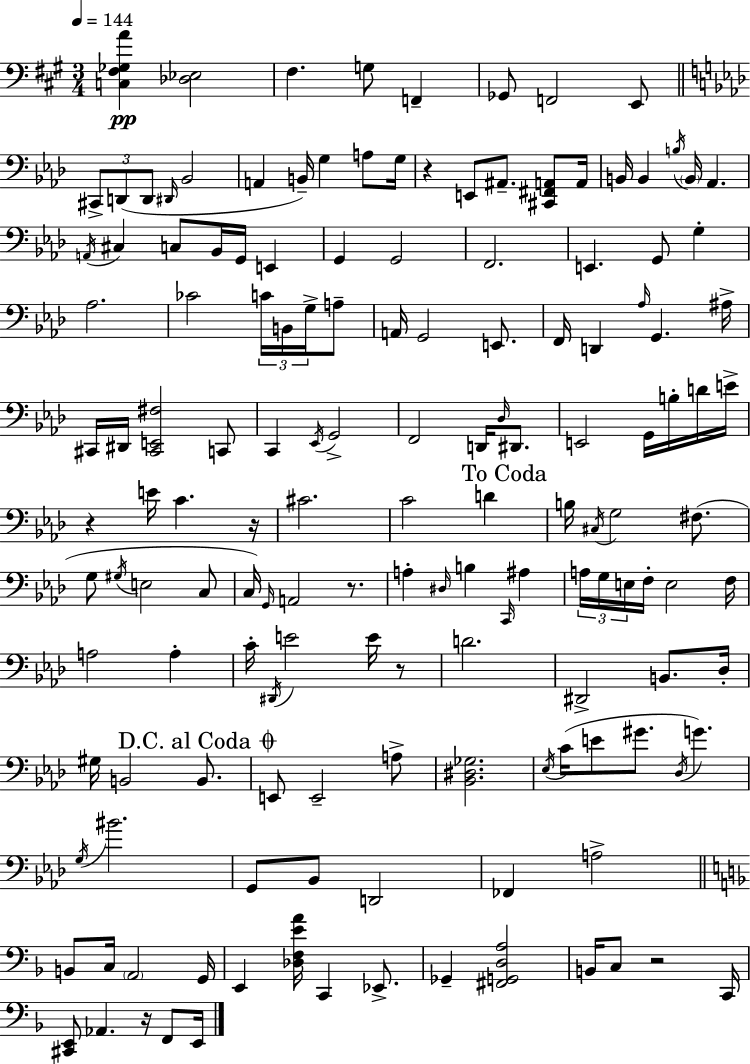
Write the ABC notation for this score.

X:1
T:
M:3/4
L:1/8
Q:1/4=144
K:A clef=bass
!pp![=C,F,_G,A]2 [_D,_E,]4 | F,3 =G, !tenuto!=F,,2 | _G,, =F,,4 E,, ||
K:Ab clef=bass
(3!accent!^C,, (=D,, =D,, {^D,,/2} B,,4 | =A,,2 !tenuto!=B,,/2) G,2 =A, G,/2 | z2 =E,, !tenuto!^A,,3/2 [^C,,^F,,=A,,] =A,,/2 | =B,,/2 =B,,2 {/=B,/2} =B,,/2 A,,3 |
{/=A,,/2} ^C,2 =C, B,,/2 G,,/2 =E,,2 | G,,2 G,,4 | F,,6 | =E,,3 G,, .G,2 |
A,6 | _C4 (3=C/2 =B,,/2 !accent!G,/2 !tenuto!=A, | =A,,/2 G,,4 =E,,3/2 | F,,/2 =D,,2 {A,/2} G,,3 !accent!^A,/2 |
^C,,/2 ^D,,/2 [^C,,=E,,^F,]4 =C,, | C,,2 {/E,,/2} !accent!G,,4 | F,,4 =D,,/2 {_D,/2} ^D,,3/2 | =E,,4 G,,/2 .=B,/2 =D/2 !accent!=E/2 |
z2 =E/2 C3 z/2 | ^C6 | C4 =D2 "^To Coda"| =B,/2 {/^C,/2} G,4 (^F,3/2 |
G, {/^G,/2} =E,4 C, | C,/2) {G,,/2} =A,,4 z3/2 | .=A,2 {^D,/2} =B,2 {C,,/2} ^A,2 | (3=A,/2 G,/2 =E,/2 .F,/2 =E,4 F,/2 |
=A,4 .=A,2 | .C/2 {/^D,,/2} =E4 =E/2 z | =D6 | !accent!^D,,4 =B,,3/2 ._D,/2 |
^G,/2 =B,,4 =B,,3/2 "^D.C. al Coda"| !coda!=E,, !tenuto!=E,,4 !accent!=A, | [B,,^D,_G,]6 | {/E,/2} (C/2 =E ^G3/2 {/D,/2} =G3) |
{/G,/2} ^B6 | G,, B,, =D,,4 | _F,,2 !accent!=A,4 ||
K:Dm clef=bass
=B,, C,/2 A,,4 G,,/2 | E,,2 [_D,F,EA]/2 C,,2 !accent!_E,,3/2 | !tenuto!_G,,2 [^F,,=G,,D,A,]4 | =B,,/2 C, z4 C,,/2 |
[^C,,E,,] _A,,3 z/2 F,, E,,/2 |]